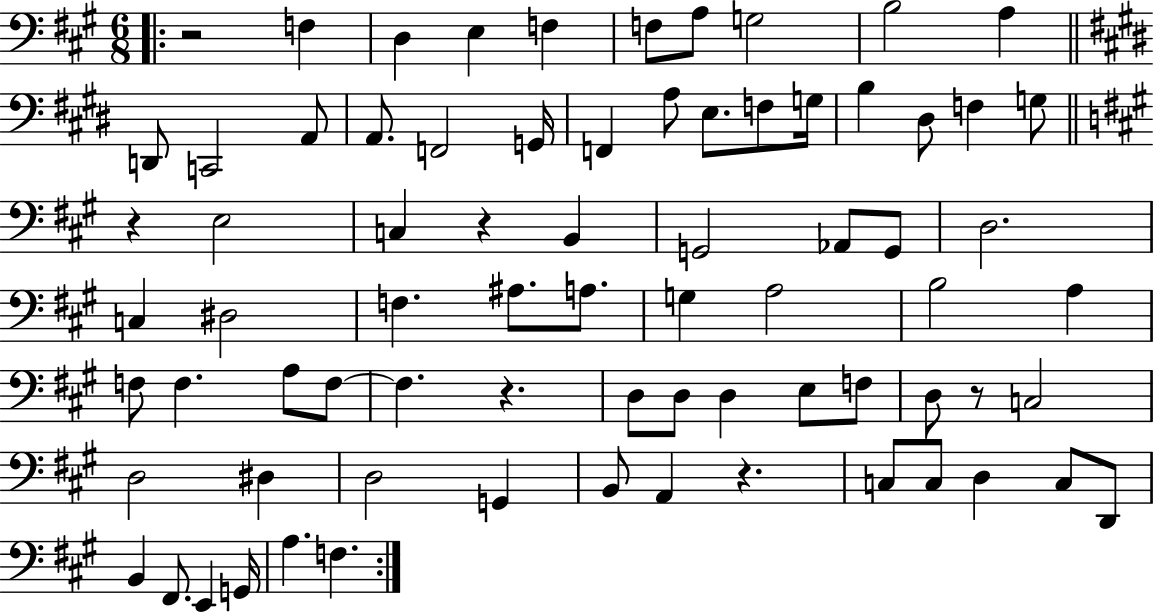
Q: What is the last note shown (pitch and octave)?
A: F3